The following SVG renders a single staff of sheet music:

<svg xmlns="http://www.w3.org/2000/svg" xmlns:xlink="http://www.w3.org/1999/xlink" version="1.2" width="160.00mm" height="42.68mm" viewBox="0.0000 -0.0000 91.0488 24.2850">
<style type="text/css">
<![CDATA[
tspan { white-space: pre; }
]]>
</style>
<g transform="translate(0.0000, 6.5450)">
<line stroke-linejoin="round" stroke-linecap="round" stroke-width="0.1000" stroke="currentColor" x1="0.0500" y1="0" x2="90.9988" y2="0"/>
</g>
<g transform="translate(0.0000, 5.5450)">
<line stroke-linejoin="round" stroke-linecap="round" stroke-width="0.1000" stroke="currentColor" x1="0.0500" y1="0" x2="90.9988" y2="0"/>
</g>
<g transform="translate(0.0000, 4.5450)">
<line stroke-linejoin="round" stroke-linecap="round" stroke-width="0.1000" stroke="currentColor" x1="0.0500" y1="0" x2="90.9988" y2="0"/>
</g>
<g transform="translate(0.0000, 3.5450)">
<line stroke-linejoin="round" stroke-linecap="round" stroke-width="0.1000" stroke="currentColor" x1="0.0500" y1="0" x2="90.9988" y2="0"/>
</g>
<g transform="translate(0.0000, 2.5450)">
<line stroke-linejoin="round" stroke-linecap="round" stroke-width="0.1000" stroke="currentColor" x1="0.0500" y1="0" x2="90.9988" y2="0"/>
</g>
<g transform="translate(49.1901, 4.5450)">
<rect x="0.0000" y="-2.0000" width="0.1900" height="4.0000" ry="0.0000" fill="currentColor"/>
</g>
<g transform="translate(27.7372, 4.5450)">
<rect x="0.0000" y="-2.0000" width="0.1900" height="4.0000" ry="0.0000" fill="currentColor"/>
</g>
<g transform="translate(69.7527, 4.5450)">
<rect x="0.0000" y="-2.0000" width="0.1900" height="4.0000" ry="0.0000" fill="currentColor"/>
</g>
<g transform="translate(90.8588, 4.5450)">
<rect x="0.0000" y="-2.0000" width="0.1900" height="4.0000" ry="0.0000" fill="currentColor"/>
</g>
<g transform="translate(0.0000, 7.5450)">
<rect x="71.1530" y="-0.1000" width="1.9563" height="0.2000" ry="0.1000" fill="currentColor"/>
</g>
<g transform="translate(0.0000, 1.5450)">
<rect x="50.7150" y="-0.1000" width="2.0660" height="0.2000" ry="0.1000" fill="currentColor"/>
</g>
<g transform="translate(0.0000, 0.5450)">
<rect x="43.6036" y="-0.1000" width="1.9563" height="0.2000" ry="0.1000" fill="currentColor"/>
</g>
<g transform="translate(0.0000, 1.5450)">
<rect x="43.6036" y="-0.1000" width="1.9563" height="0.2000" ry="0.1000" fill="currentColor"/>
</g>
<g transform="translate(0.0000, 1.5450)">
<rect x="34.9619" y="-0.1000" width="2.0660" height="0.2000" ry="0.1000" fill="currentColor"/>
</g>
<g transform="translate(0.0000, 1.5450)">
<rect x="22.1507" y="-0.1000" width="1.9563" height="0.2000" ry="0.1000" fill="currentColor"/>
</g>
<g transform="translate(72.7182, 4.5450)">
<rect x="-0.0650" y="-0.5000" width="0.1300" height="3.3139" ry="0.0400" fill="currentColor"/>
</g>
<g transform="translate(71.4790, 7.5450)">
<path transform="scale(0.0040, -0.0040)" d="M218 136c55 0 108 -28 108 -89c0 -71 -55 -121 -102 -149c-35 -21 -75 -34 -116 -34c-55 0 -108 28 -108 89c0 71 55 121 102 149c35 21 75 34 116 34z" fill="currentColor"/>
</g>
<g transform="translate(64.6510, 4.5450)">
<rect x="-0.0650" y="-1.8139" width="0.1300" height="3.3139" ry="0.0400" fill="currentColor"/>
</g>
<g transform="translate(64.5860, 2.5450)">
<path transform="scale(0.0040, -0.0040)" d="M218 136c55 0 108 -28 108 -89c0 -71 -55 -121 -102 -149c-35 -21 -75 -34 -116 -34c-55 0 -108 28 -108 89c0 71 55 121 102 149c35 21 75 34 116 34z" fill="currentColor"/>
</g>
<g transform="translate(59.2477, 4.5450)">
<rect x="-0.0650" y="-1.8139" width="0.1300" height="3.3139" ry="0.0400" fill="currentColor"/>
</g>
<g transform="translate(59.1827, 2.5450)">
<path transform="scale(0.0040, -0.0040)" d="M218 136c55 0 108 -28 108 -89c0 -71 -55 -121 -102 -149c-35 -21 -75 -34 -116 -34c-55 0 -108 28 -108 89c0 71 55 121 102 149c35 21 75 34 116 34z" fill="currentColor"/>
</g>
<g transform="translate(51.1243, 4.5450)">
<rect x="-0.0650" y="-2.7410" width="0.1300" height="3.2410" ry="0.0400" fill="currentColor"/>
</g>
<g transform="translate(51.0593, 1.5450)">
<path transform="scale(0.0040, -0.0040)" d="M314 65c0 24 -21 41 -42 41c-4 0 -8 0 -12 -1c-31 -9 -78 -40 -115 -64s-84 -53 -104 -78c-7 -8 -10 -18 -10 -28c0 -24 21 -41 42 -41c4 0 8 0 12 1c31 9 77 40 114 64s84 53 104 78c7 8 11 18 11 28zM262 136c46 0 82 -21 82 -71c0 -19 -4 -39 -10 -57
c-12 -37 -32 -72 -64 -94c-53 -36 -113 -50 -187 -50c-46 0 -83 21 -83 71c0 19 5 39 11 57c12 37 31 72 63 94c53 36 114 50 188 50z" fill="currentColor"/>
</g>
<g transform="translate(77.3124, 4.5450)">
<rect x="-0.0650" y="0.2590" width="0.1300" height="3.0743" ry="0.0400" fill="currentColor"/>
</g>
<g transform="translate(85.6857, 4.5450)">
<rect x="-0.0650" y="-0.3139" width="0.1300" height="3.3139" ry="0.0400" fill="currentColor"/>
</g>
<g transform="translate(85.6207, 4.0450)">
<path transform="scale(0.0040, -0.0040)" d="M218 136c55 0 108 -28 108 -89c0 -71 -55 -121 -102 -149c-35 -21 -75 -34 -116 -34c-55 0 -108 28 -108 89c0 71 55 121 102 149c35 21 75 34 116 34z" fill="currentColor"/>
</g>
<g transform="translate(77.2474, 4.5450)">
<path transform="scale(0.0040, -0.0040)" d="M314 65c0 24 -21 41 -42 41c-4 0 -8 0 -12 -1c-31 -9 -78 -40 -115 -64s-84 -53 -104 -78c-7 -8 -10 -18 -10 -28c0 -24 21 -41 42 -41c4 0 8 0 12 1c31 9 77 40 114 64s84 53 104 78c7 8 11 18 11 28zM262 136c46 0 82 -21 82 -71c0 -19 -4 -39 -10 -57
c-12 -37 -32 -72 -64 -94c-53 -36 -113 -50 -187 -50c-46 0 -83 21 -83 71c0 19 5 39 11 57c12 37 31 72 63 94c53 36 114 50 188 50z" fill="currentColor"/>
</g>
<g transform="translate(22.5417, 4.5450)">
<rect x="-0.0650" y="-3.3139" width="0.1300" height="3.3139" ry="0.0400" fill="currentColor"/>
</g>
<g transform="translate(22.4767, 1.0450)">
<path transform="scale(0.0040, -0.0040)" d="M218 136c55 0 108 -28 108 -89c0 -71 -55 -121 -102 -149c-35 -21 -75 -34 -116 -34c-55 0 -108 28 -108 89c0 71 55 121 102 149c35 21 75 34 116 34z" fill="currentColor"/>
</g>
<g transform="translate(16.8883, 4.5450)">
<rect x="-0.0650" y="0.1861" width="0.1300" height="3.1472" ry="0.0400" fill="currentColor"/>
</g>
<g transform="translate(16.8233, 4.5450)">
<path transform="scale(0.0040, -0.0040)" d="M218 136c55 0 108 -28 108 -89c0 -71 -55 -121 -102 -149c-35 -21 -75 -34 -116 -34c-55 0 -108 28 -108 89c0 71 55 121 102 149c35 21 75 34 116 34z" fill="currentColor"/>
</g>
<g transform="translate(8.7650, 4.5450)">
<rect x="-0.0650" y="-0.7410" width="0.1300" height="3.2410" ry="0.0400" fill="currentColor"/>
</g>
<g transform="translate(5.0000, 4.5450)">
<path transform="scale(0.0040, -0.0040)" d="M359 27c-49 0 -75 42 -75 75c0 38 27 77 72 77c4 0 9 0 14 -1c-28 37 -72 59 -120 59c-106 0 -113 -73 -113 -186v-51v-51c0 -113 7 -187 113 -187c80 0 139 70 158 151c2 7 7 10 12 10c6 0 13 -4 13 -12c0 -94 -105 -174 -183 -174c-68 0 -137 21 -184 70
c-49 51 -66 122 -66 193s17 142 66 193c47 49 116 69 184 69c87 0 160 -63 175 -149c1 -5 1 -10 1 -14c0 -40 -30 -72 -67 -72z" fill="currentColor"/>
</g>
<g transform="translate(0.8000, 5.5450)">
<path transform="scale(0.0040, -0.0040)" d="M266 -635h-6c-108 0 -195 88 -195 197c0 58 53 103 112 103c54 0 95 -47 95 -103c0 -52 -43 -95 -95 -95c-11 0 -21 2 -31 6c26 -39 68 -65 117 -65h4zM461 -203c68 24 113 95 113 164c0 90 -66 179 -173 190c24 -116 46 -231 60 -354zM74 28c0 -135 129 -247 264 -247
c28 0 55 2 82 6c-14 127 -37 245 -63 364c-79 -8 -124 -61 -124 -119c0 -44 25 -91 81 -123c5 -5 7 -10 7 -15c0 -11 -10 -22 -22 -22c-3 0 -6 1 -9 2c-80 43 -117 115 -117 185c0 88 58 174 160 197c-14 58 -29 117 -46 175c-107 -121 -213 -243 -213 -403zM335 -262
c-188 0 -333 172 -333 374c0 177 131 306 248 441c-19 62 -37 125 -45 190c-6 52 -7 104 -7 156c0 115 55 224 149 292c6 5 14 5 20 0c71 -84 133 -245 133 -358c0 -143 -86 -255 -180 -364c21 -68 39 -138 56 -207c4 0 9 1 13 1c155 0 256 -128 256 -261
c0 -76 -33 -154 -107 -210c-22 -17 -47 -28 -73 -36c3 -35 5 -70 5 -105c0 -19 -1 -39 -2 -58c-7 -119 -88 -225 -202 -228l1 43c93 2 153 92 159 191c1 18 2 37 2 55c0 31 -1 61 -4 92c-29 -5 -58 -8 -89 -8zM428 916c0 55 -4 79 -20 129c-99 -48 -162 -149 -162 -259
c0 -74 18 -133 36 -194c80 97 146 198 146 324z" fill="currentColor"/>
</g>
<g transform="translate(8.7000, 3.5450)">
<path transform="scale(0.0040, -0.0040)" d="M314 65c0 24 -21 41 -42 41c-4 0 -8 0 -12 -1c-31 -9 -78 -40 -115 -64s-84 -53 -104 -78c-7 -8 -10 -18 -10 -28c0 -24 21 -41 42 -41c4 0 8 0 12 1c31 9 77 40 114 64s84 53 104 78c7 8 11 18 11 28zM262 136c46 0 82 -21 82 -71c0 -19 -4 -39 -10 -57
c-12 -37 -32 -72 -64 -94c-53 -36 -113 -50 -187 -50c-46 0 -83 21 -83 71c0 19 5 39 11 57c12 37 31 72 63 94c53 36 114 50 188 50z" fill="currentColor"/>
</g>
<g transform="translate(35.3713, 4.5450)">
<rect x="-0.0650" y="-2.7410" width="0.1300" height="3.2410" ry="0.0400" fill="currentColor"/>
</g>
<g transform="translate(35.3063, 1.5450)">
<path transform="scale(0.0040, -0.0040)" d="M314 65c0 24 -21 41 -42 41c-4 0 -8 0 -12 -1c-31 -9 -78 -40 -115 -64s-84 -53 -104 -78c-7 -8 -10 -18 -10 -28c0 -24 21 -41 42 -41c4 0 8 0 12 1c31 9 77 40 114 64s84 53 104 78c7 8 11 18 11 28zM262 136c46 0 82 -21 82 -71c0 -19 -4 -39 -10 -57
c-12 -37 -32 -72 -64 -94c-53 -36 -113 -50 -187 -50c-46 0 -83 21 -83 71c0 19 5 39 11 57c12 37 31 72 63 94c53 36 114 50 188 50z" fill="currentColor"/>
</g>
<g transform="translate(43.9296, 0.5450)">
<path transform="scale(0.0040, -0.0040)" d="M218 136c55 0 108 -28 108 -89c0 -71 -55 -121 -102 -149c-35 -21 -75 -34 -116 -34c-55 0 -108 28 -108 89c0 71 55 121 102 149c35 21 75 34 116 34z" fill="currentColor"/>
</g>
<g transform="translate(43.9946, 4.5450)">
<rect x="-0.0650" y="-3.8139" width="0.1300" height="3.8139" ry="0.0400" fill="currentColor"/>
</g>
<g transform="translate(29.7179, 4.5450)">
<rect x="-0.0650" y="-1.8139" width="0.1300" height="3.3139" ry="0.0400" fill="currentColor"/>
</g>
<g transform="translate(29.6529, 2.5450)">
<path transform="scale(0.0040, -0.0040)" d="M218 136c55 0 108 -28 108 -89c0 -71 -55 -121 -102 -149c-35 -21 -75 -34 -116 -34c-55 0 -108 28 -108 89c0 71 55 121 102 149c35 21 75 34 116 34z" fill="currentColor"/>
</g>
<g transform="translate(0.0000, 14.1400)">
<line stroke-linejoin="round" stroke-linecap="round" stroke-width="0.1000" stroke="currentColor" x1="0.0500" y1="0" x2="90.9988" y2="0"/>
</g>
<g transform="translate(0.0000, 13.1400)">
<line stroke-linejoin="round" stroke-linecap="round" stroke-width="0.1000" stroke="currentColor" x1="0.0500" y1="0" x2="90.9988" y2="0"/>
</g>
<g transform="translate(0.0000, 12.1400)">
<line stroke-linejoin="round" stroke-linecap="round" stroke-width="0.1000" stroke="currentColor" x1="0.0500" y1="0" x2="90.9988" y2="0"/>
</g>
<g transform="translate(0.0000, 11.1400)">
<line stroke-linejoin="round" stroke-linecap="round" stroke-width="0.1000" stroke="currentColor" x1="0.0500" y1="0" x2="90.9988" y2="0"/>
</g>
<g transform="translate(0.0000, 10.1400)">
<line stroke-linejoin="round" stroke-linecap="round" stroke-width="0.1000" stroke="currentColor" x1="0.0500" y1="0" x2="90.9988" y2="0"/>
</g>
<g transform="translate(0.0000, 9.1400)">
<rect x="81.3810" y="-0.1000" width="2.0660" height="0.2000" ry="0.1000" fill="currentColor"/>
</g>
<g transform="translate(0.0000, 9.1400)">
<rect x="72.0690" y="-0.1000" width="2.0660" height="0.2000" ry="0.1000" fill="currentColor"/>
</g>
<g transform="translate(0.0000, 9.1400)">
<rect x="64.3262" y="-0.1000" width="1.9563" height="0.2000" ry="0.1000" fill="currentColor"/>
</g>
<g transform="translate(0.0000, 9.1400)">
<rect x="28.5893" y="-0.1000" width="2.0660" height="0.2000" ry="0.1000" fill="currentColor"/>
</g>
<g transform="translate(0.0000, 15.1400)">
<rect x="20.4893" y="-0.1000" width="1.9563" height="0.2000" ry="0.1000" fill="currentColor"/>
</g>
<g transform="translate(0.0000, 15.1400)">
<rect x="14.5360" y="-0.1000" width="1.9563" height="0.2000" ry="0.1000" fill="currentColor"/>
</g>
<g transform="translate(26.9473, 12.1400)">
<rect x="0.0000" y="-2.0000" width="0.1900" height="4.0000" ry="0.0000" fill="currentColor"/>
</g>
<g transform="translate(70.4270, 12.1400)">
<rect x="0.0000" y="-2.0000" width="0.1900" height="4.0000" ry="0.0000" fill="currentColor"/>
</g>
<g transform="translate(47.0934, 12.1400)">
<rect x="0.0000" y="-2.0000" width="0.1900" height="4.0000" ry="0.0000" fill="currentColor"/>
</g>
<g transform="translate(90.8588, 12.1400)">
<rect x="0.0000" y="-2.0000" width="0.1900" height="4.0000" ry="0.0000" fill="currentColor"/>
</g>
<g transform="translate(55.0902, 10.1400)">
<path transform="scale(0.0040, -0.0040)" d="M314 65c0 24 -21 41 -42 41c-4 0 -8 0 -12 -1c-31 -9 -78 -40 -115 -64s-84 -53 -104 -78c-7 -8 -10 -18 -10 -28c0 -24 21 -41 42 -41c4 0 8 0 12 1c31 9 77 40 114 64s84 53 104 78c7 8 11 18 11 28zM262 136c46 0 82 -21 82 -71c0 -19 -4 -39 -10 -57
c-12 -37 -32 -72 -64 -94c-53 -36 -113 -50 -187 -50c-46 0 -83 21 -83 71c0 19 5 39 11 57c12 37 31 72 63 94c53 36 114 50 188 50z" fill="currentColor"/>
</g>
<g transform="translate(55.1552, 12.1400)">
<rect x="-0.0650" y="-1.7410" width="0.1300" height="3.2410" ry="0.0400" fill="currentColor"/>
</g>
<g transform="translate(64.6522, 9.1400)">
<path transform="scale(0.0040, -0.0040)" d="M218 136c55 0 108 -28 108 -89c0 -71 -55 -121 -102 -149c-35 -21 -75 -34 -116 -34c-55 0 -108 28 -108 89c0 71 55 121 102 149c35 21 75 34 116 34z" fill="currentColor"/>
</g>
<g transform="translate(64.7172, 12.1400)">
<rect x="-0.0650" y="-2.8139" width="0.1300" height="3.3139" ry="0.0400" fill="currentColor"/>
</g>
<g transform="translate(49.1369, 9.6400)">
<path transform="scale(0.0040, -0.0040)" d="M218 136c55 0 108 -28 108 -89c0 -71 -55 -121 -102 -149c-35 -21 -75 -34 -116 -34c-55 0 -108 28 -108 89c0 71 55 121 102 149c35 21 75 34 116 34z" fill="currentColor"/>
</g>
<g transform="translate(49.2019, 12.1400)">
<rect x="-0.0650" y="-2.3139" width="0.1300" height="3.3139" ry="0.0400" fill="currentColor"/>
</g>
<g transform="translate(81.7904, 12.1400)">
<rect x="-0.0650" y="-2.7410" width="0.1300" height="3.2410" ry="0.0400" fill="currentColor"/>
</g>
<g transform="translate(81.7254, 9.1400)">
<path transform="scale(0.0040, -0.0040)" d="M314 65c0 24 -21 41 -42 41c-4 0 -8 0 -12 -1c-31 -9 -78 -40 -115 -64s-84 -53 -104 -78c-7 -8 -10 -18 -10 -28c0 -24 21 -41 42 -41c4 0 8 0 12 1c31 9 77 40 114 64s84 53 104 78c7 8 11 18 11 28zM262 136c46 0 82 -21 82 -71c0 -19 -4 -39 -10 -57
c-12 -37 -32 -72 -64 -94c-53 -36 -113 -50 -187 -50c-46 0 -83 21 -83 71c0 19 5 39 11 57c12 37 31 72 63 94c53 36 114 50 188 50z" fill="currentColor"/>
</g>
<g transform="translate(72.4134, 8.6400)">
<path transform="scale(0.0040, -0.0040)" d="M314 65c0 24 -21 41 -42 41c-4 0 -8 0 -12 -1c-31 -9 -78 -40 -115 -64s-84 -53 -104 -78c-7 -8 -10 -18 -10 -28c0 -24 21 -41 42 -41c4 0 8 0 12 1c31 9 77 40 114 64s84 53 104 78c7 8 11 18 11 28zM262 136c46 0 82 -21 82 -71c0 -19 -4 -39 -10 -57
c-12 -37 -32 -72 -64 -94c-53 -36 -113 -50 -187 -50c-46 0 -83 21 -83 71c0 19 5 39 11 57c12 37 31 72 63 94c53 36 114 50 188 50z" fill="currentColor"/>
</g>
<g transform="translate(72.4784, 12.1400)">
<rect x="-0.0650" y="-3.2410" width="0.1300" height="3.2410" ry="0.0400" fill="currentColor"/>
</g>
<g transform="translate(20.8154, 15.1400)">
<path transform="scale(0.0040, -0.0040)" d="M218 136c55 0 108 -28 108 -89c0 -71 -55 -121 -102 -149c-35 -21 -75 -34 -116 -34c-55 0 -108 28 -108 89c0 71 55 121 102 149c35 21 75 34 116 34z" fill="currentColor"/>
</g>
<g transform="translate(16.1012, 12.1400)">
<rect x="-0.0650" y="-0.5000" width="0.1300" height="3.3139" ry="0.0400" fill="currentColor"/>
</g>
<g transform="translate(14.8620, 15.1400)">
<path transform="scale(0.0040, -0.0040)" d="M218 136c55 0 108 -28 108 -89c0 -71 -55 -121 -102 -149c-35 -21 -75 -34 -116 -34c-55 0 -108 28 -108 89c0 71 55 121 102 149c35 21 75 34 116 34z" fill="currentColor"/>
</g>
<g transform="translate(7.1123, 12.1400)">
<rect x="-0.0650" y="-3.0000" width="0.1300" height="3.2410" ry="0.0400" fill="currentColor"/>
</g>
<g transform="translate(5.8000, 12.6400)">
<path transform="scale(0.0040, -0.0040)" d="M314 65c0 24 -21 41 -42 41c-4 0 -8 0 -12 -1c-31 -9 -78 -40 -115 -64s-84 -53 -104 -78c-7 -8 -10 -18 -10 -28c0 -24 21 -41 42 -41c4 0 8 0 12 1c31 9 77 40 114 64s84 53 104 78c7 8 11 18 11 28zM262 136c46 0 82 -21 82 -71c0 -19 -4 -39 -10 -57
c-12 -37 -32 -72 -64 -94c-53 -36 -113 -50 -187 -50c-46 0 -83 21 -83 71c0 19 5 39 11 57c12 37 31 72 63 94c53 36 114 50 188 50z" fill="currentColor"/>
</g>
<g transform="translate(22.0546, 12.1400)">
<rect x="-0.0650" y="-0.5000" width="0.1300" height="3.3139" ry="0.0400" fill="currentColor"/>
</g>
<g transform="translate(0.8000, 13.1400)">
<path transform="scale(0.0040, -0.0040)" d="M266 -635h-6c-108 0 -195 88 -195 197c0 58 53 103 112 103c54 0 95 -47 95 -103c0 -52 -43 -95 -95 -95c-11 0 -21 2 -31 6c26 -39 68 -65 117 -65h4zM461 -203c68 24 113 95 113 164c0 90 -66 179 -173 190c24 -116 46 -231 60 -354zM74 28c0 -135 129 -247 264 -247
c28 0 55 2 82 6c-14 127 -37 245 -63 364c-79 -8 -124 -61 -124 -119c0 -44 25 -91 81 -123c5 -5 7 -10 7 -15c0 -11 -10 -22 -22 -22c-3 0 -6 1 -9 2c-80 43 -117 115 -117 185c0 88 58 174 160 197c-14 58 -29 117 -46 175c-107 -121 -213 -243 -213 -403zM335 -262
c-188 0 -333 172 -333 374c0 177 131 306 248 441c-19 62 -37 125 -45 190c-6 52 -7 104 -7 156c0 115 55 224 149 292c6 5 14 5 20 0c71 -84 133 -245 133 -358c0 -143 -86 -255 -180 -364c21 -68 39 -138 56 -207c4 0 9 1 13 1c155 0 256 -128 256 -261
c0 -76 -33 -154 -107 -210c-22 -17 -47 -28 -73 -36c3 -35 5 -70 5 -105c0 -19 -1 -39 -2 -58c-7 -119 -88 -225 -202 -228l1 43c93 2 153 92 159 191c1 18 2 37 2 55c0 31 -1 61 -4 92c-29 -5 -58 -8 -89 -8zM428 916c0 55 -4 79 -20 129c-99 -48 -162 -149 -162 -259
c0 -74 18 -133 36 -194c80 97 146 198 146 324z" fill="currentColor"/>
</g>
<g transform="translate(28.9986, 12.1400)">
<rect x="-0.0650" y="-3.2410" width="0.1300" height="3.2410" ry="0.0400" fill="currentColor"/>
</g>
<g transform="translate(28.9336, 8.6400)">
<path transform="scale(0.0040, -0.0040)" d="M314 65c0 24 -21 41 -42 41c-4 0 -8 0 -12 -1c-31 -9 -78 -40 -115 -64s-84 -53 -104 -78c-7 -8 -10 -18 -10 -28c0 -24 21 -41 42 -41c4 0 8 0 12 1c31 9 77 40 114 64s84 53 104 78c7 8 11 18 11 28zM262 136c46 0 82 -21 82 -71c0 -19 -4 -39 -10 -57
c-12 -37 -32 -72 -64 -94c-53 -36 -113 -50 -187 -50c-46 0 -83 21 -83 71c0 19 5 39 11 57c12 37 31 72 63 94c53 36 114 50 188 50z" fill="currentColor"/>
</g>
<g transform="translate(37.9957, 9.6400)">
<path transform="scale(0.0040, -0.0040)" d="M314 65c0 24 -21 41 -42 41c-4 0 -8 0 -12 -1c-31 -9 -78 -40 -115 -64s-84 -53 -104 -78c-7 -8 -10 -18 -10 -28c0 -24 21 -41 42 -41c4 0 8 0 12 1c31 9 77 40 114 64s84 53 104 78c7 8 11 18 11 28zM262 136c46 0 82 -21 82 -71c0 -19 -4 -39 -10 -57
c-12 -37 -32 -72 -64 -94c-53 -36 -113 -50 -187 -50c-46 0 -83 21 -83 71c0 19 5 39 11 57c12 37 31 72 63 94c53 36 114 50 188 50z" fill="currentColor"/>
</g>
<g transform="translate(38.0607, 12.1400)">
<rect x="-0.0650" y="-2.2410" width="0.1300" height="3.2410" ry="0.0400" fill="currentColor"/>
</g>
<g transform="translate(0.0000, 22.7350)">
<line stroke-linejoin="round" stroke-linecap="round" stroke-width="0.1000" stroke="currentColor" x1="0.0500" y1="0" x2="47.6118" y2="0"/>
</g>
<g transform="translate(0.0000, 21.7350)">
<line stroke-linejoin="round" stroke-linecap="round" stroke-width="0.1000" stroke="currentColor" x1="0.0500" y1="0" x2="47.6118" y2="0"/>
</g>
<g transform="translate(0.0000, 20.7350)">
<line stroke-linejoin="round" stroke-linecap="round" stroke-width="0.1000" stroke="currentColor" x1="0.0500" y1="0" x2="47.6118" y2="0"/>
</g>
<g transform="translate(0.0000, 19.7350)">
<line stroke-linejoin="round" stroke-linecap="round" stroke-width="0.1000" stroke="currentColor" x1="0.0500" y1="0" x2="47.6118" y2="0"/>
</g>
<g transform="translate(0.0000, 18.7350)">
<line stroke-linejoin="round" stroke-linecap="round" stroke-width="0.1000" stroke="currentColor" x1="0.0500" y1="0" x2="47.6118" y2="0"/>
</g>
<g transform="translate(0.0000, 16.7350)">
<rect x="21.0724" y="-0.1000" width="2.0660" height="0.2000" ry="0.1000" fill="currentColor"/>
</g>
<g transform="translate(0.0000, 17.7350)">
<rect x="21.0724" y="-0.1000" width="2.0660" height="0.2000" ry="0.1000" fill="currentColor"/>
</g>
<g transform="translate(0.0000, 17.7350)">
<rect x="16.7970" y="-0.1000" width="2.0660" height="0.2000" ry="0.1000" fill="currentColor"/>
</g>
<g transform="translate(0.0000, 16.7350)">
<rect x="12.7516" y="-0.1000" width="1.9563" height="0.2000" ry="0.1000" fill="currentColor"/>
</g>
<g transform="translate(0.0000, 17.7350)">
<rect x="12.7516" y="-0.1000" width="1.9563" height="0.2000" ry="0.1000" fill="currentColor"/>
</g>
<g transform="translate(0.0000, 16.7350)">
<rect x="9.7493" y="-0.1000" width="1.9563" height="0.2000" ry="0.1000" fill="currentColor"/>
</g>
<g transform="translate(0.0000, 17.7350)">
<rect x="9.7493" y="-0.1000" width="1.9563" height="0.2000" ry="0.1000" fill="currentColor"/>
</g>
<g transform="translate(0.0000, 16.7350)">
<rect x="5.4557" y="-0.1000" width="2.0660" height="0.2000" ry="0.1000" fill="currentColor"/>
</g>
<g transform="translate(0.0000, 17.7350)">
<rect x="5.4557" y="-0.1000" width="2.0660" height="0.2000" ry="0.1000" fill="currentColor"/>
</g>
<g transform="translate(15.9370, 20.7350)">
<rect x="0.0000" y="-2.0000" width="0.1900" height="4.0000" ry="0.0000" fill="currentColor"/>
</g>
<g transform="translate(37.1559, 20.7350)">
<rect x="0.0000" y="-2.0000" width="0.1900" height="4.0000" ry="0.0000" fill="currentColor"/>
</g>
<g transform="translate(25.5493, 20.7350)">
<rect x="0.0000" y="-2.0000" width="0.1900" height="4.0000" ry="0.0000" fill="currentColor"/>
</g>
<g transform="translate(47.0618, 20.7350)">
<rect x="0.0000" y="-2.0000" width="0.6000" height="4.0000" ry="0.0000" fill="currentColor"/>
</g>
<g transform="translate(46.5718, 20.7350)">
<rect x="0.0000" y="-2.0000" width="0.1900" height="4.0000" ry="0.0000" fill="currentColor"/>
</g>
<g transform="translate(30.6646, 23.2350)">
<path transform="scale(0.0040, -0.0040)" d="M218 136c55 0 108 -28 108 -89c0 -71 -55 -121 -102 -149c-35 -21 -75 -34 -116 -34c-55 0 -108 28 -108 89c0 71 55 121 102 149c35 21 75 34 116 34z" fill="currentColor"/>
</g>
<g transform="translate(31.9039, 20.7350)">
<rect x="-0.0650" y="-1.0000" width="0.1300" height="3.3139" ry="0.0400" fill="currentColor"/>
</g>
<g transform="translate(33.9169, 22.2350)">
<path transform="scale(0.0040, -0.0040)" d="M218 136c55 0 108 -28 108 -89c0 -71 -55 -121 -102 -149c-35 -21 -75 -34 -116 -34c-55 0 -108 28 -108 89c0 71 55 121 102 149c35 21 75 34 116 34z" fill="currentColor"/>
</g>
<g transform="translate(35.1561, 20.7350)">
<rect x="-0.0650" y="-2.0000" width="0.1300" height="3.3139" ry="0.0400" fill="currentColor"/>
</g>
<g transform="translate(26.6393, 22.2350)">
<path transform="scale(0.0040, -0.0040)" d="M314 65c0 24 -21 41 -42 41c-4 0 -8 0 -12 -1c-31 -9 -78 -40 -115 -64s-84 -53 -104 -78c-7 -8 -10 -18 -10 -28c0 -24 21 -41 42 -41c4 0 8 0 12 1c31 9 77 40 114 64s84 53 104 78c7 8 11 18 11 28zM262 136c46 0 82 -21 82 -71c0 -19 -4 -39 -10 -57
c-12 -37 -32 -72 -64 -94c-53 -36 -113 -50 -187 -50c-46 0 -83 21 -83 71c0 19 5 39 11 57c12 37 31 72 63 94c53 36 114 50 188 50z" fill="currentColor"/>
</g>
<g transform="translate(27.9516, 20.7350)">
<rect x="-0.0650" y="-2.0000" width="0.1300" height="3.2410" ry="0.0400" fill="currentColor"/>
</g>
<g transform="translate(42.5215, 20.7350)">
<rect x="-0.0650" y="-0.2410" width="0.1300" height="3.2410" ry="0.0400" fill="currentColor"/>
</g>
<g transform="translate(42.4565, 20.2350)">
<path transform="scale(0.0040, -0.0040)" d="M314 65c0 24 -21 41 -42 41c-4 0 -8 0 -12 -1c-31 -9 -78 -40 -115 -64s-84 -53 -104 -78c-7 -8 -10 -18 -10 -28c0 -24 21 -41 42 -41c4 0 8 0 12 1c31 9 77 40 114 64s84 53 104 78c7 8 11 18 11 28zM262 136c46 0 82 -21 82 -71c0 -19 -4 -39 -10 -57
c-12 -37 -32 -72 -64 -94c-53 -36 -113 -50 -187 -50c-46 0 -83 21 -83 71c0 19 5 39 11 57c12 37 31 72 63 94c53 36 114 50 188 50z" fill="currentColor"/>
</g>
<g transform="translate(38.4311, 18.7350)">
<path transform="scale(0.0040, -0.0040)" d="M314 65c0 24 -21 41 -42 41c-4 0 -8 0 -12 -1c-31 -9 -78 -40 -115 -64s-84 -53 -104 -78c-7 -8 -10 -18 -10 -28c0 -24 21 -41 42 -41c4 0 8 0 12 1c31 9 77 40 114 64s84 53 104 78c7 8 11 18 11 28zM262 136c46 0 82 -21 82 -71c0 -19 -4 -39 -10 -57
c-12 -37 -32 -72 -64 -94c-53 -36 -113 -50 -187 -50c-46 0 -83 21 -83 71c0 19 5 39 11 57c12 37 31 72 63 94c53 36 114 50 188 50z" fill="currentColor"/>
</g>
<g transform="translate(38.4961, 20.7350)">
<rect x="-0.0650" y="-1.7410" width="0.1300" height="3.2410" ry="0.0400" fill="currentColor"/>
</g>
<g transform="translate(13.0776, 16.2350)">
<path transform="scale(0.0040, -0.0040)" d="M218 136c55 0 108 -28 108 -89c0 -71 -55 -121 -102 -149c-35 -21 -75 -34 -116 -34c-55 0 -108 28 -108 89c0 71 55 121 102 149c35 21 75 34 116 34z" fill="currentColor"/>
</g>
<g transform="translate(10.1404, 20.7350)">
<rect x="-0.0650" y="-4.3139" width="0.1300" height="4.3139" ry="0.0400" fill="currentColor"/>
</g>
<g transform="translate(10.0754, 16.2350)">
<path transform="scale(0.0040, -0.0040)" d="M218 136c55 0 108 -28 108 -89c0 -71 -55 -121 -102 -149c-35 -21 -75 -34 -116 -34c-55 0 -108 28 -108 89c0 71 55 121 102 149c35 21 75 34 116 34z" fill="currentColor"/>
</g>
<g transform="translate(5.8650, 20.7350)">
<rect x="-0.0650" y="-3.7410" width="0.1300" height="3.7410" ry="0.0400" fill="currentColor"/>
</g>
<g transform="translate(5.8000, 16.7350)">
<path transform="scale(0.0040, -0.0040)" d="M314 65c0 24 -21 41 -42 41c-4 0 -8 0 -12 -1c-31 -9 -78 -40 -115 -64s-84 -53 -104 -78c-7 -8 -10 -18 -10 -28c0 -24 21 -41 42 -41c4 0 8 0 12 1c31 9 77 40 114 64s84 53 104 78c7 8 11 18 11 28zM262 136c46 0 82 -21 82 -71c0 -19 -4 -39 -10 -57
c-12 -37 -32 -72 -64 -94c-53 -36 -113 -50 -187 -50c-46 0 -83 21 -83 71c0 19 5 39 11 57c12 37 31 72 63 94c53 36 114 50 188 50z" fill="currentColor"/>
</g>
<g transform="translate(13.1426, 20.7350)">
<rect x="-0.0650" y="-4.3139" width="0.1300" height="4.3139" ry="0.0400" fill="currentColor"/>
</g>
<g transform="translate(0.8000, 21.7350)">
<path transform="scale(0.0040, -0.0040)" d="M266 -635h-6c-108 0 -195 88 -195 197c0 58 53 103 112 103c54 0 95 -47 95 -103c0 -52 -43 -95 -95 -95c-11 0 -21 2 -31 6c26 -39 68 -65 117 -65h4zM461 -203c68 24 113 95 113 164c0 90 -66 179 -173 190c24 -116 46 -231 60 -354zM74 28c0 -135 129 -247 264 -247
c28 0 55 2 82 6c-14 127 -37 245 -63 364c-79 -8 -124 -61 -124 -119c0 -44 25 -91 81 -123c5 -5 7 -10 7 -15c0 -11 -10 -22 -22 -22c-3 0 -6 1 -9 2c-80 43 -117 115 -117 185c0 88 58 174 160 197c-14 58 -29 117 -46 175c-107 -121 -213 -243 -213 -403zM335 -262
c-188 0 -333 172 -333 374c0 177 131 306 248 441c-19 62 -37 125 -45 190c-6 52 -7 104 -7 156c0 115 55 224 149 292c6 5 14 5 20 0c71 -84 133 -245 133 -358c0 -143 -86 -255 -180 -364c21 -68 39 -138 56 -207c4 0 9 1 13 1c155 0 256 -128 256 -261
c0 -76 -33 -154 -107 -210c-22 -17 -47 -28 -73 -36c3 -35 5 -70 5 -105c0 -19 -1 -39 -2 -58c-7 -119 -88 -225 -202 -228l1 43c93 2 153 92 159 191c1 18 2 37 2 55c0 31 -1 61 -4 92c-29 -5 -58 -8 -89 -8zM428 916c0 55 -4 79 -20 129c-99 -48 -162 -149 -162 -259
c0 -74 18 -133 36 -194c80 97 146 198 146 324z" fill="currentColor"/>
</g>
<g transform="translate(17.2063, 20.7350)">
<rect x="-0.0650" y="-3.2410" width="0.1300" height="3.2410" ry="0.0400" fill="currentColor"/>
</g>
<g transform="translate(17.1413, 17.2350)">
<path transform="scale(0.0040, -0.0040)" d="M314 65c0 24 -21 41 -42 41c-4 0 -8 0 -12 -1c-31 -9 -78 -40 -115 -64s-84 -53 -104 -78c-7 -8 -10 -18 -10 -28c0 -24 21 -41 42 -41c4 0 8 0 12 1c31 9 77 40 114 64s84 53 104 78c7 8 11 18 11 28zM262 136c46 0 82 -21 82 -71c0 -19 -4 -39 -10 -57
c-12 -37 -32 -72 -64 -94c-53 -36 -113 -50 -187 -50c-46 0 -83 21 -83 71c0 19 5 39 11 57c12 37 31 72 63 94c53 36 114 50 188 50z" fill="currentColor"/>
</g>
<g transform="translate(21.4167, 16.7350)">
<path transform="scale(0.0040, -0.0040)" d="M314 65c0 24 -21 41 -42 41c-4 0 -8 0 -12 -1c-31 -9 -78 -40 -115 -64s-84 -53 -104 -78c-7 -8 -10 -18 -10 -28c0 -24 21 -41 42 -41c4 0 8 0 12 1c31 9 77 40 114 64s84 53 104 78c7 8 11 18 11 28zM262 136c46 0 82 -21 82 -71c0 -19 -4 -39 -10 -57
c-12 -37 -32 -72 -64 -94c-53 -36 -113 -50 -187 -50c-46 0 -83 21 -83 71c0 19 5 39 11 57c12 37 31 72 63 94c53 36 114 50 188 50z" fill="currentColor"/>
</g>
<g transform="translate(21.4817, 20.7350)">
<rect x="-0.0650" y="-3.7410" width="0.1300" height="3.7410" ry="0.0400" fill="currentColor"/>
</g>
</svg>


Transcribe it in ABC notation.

X:1
T:
M:C
L:1/8
K:C
d4 B2 b2 | f2 a4 c'2 | a4 f2 f2 | C2 B4 c2 |
A4 C2 C2 | b4 g4 | g2 f4 a2 | b4 a4 |
c'4 d'2 d'2 | b4 c'4 | F4 D2 F2 | f4 c4 |]